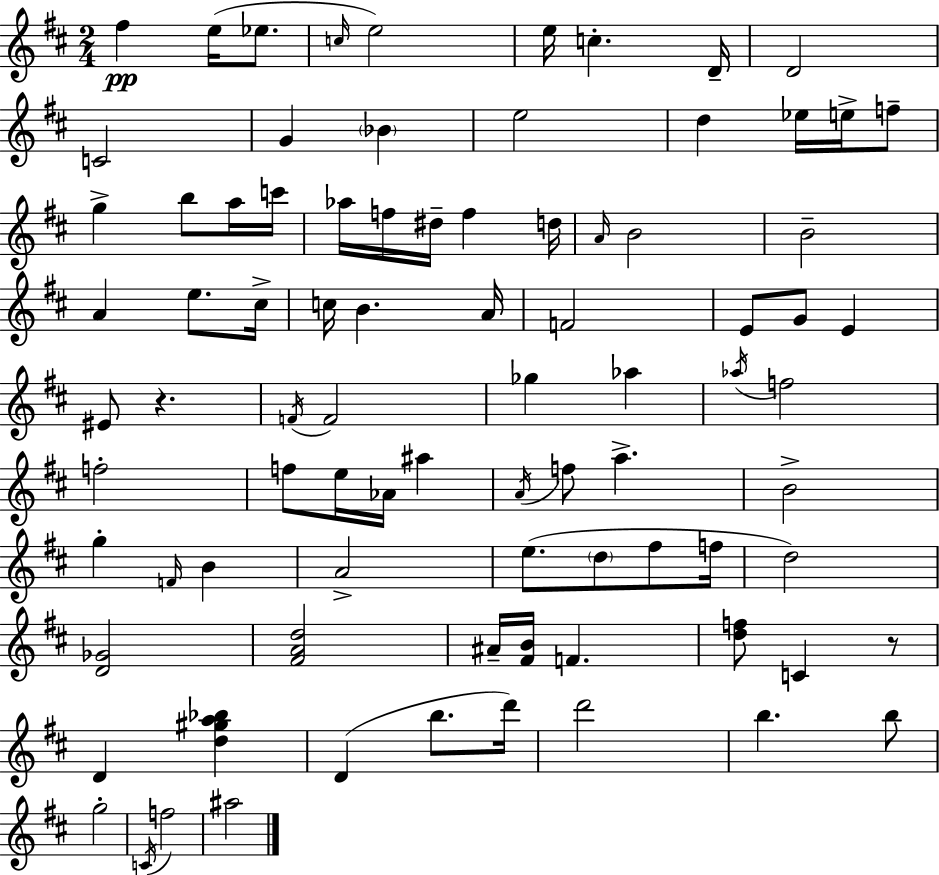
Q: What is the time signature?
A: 2/4